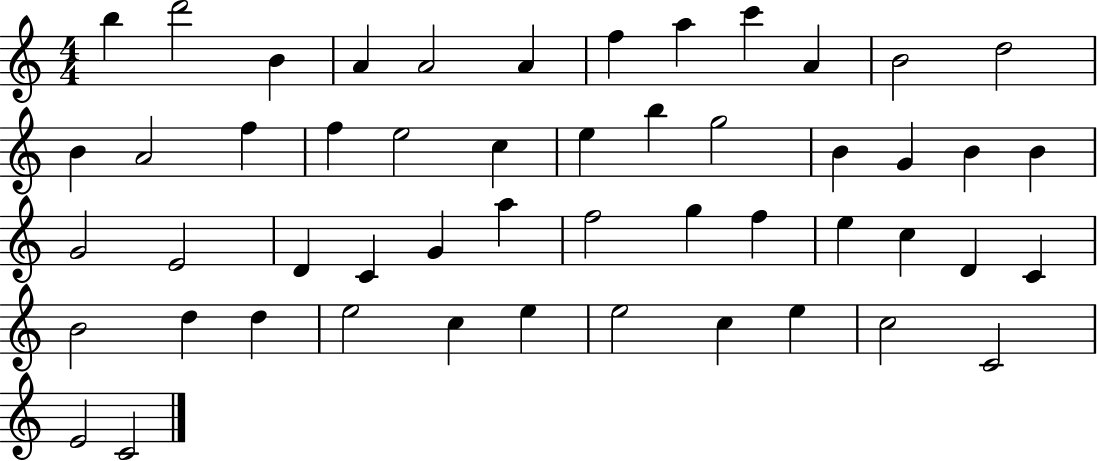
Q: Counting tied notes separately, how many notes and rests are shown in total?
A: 51